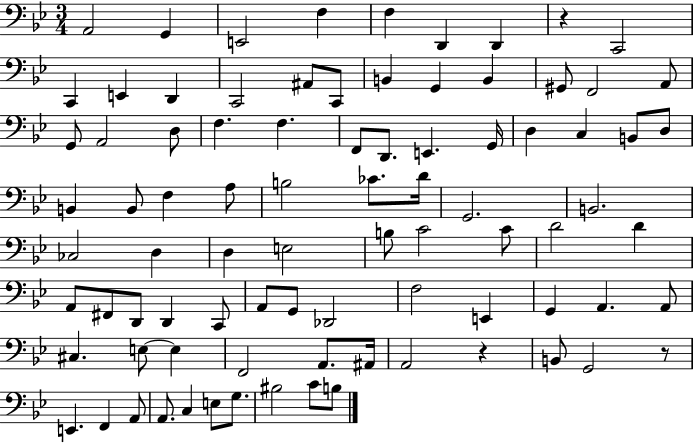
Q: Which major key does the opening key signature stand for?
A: Bb major